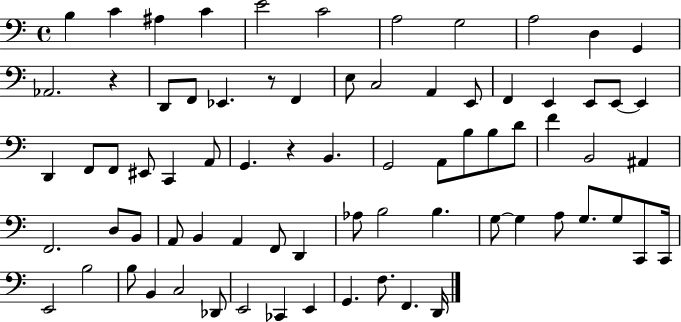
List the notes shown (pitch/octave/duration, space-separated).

B3/q C4/q A#3/q C4/q E4/h C4/h A3/h G3/h A3/h D3/q G2/q Ab2/h. R/q D2/e F2/e Eb2/q. R/e F2/q E3/e C3/h A2/q E2/e F2/q E2/q E2/e E2/e E2/q D2/q F2/e F2/e E#2/e C2/q A2/e G2/q. R/q B2/q. G2/h A2/e B3/e B3/e D4/e F4/q B2/h A#2/q F2/h. D3/e B2/e A2/e B2/q A2/q F2/e D2/q Ab3/e B3/h B3/q. G3/e G3/q A3/e G3/e. G3/e C2/e C2/s E2/h B3/h B3/e B2/q C3/h Db2/e E2/h Cb2/q E2/q G2/q. F3/e. F2/q. D2/s